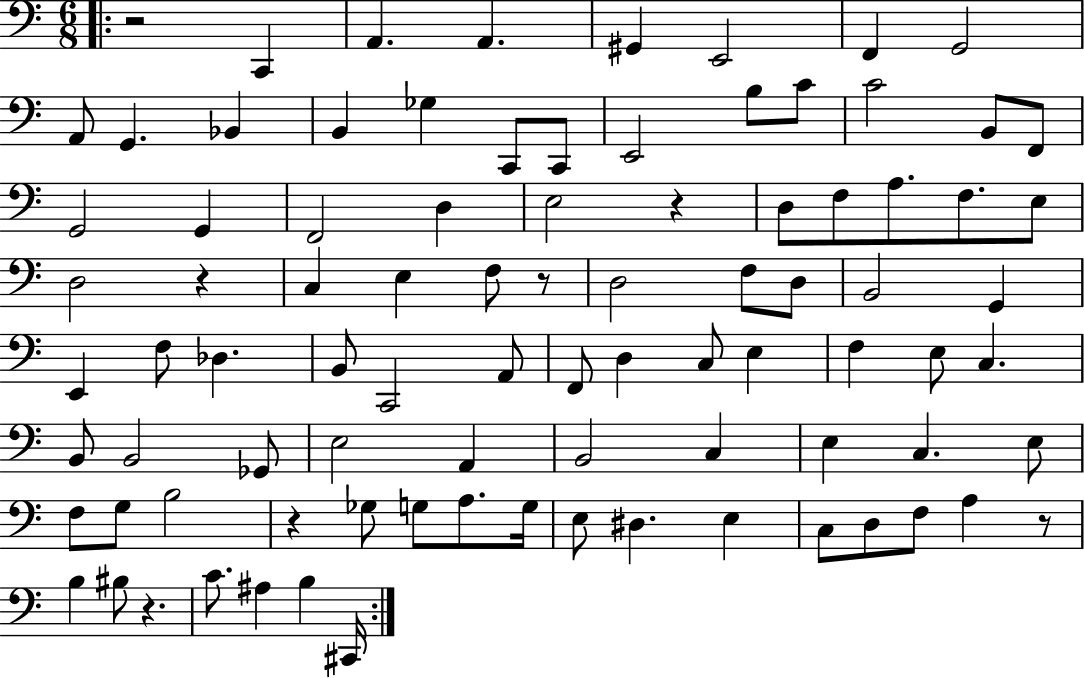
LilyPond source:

{
  \clef bass
  \numericTimeSignature
  \time 6/8
  \key c \major
  \repeat volta 2 { \bar ".|:" r2 c,4 | a,4. a,4. | gis,4 e,2 | f,4 g,2 | \break a,8 g,4. bes,4 | b,4 ges4 c,8 c,8 | e,2 b8 c'8 | c'2 b,8 f,8 | \break g,2 g,4 | f,2 d4 | e2 r4 | d8 f8 a8. f8. e8 | \break d2 r4 | c4 e4 f8 r8 | d2 f8 d8 | b,2 g,4 | \break e,4 f8 des4. | b,8 c,2 a,8 | f,8 d4 c8 e4 | f4 e8 c4. | \break b,8 b,2 ges,8 | e2 a,4 | b,2 c4 | e4 c4. e8 | \break f8 g8 b2 | r4 ges8 g8 a8. g16 | e8 dis4. e4 | c8 d8 f8 a4 r8 | \break b4 bis8 r4. | c'8. ais4 b4 cis,16 | }
}